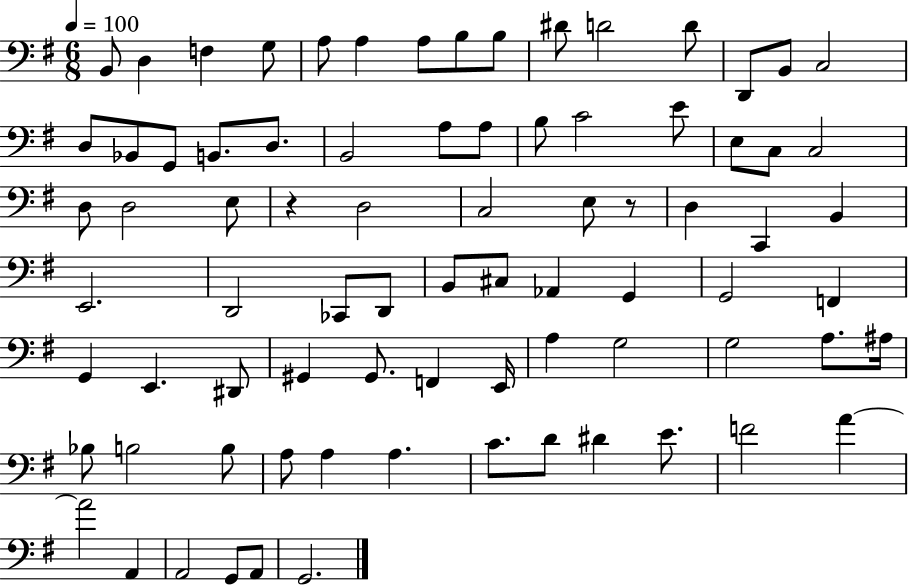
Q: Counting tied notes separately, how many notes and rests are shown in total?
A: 80